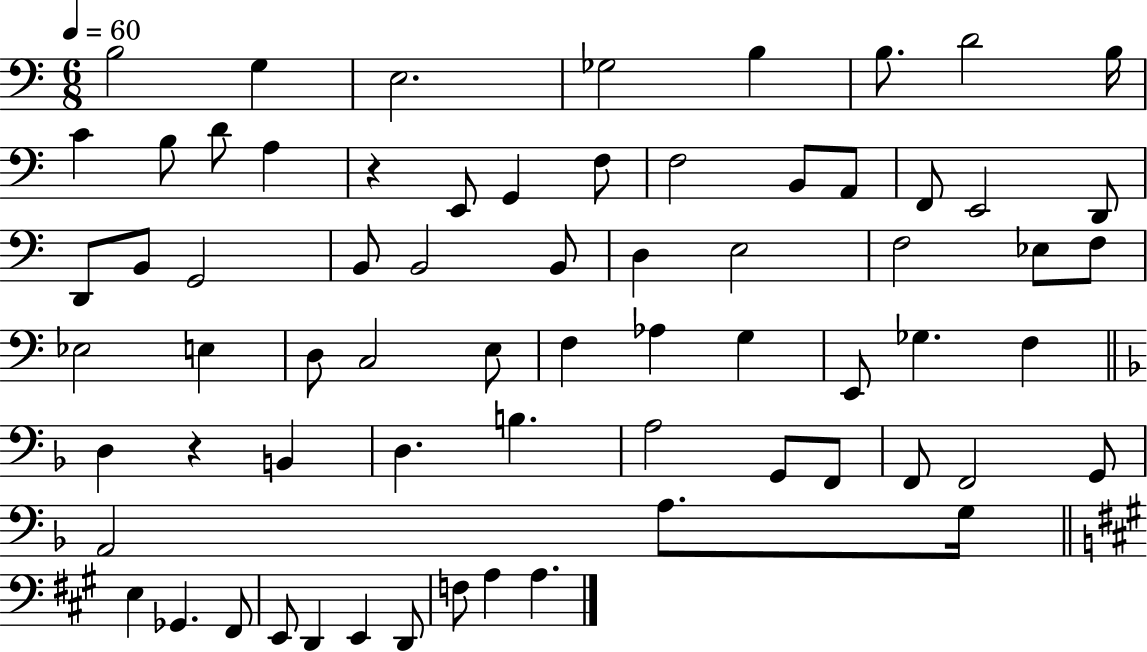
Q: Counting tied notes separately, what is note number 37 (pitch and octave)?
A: E3